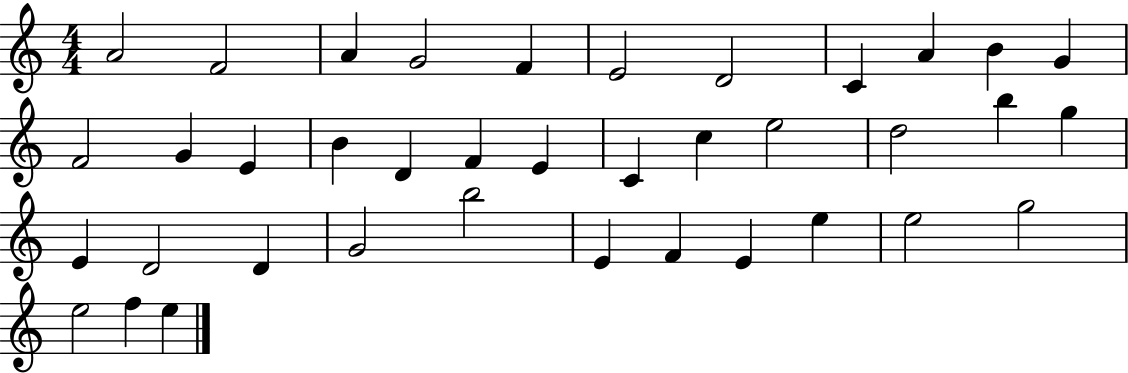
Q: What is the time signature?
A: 4/4